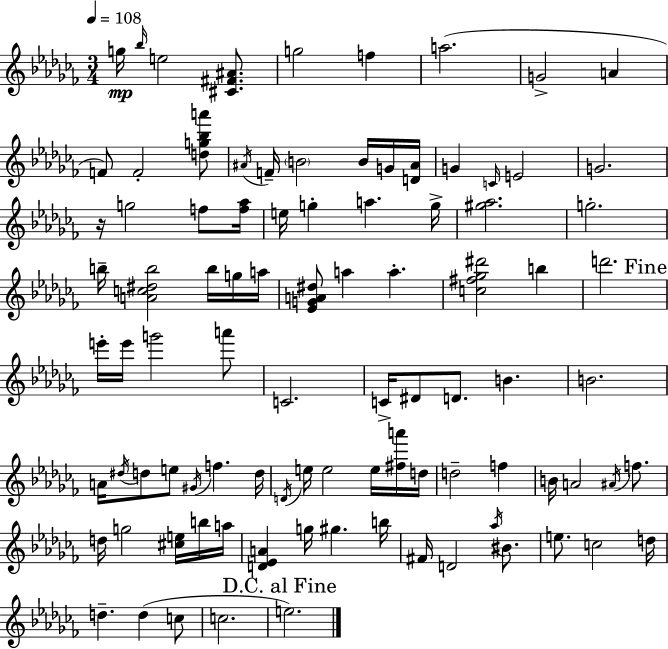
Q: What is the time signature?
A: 3/4